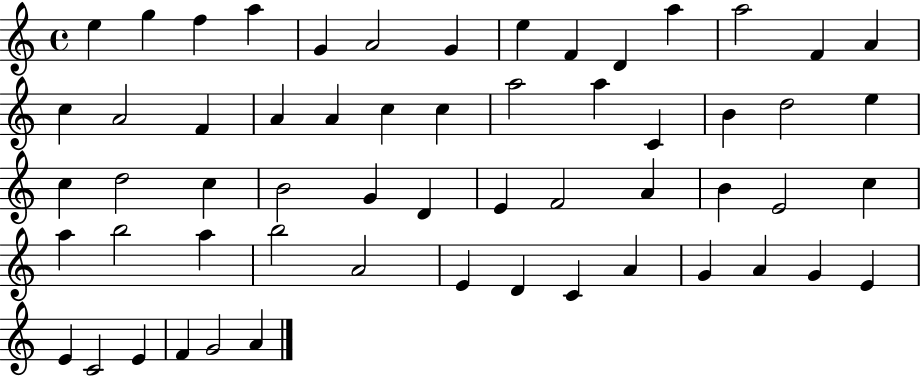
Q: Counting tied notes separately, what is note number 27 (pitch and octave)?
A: E5